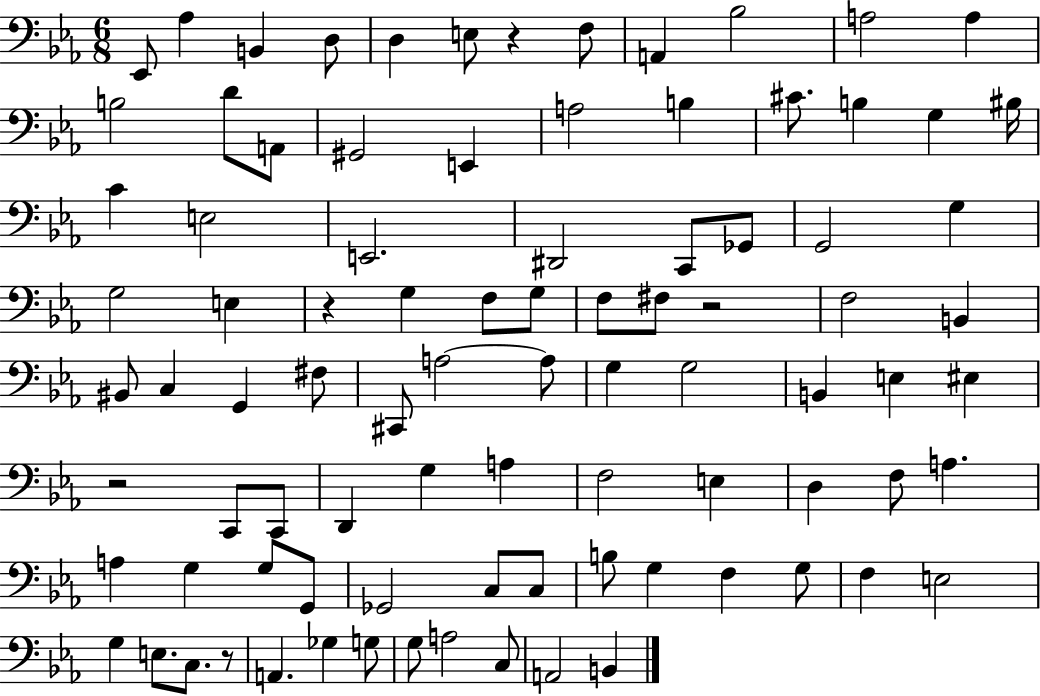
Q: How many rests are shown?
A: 5